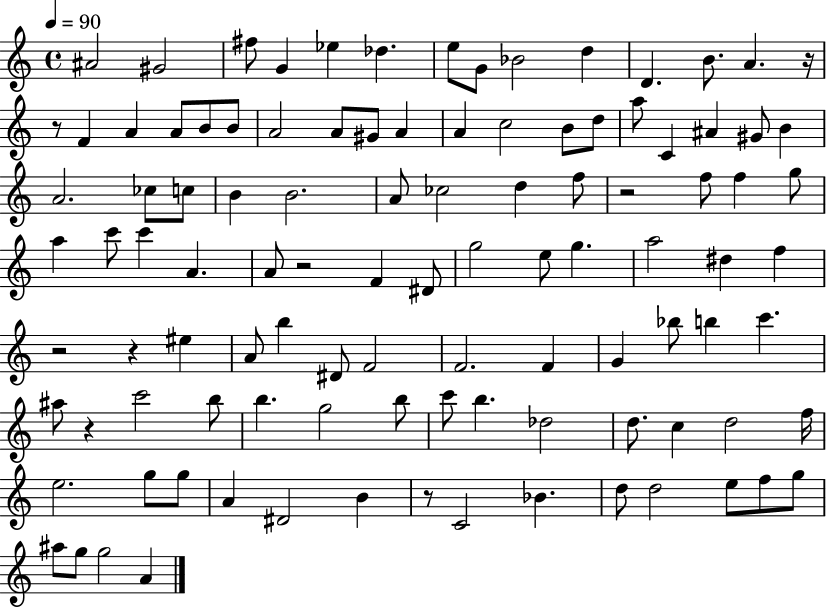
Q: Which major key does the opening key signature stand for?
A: C major